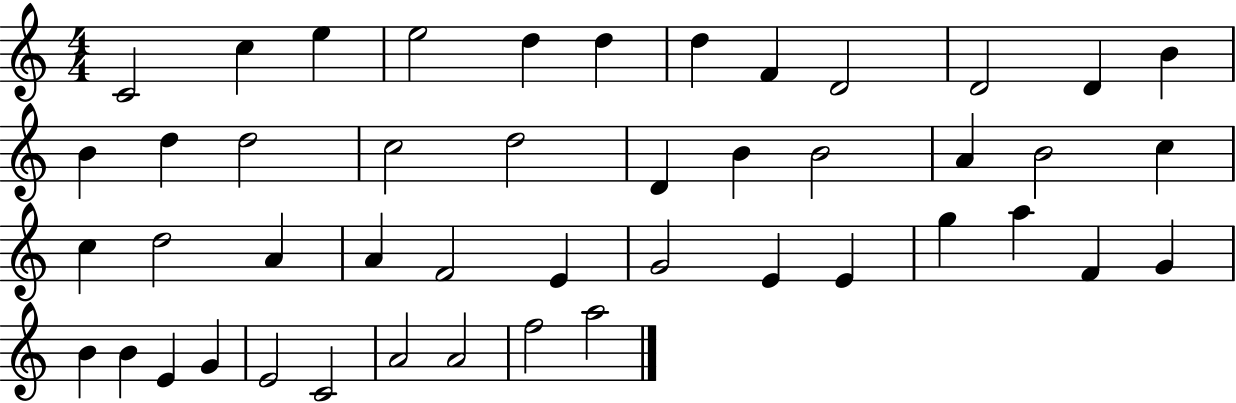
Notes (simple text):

C4/h C5/q E5/q E5/h D5/q D5/q D5/q F4/q D4/h D4/h D4/q B4/q B4/q D5/q D5/h C5/h D5/h D4/q B4/q B4/h A4/q B4/h C5/q C5/q D5/h A4/q A4/q F4/h E4/q G4/h E4/q E4/q G5/q A5/q F4/q G4/q B4/q B4/q E4/q G4/q E4/h C4/h A4/h A4/h F5/h A5/h